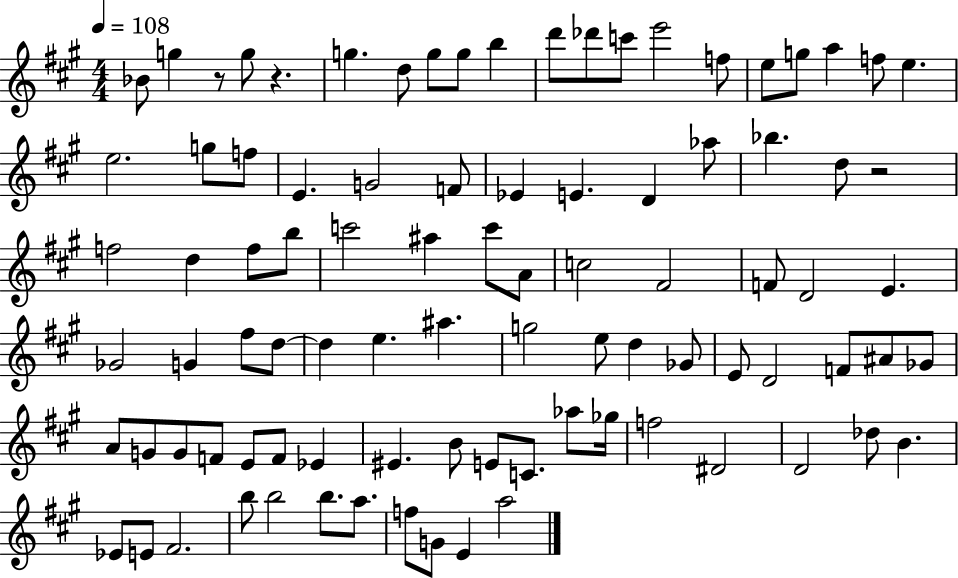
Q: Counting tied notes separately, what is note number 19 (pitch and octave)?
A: E5